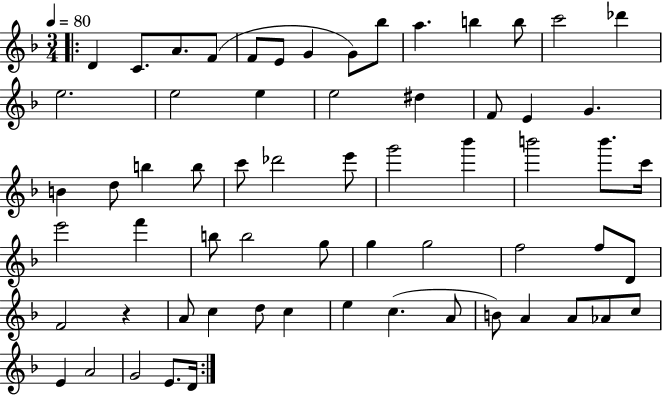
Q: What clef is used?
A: treble